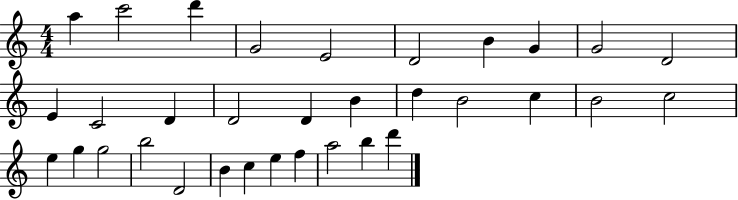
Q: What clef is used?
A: treble